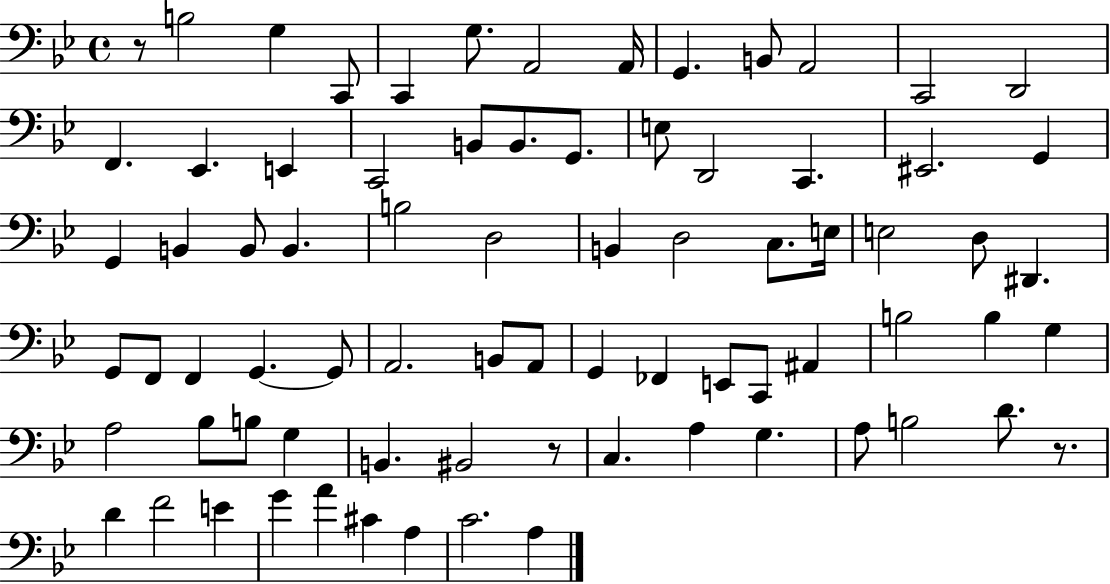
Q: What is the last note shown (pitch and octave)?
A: A3